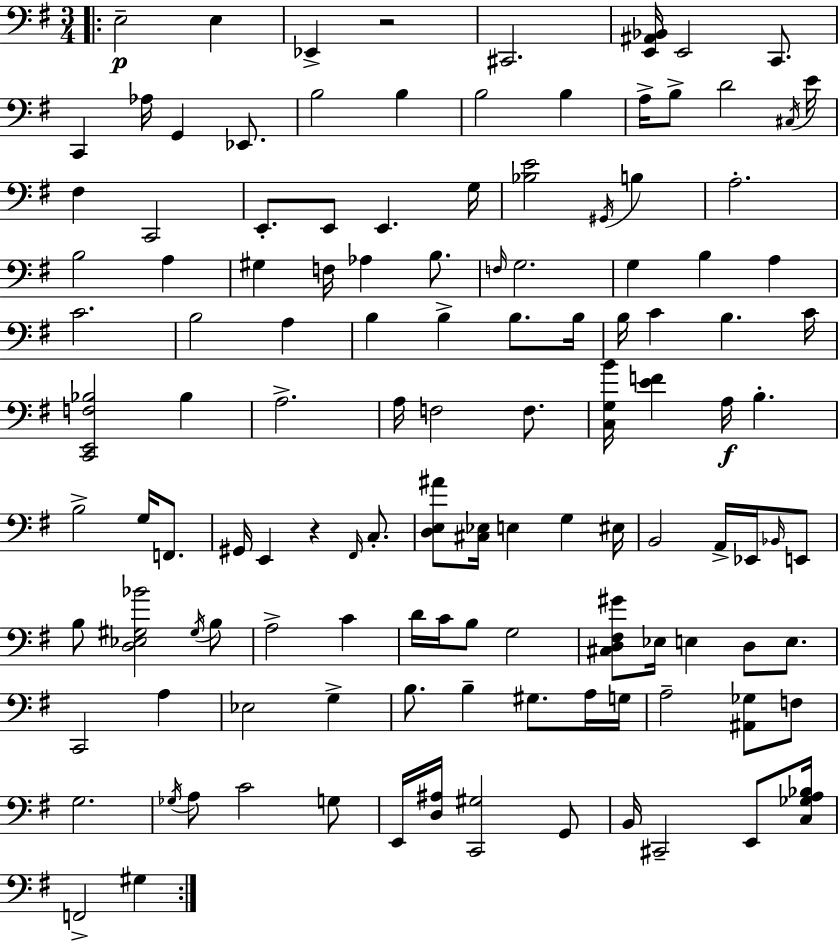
{
  \clef bass
  \numericTimeSignature
  \time 3/4
  \key g \major
  \repeat volta 2 { \bar ".|:" e2--\p e4 | ees,4-> r2 | cis,2. | <e, ais, bes,>16 e,2 c,8. | \break c,4 aes16 g,4 ees,8. | b2 b4 | b2 b4 | a16-> b8-> d'2 \acciaccatura { cis16 } e'16 | \break fis4 c,2 | e,8.-. e,8 e,4. g16 | <bes e'>2 \acciaccatura { gis,16 } b4 | a2.-. | \break b2 a4 | gis4 f16 aes4 b8. | \grace { f16 } g2. | g4 b4 a4 | \break c'2. | b2 a4 | b4 b4-> b8. b16 | b16 c'4 b4. c'16 | \break <c, e, f bes>2 bes4 | a2.-> | a16 f2 f8. | <c g b'>16 <e' f'>4 a16\f b4.-. | \break b2-> g16 f,8. | gis,16 e,4 r4 \grace { fis,16 } c8.-. | <d e ais'>8 <cis ees>16 e4 g4 eis16 | b,2 a,16-> ees,16 \grace { bes,16 } e,8 | \break b8 <d ees gis bes'>2 \acciaccatura { gis16 } b8 | a2-> c'4 | d'16 c'16 b8 g2 | <cis d fis gis'>8 ees16 e4 d8 e8. | \break c,2 a4 | ees2 g4-> | b8. b4-- gis8. a16 g16 | a2-- <ais, ges>8 f8 | \break g2. | \acciaccatura { ges16 } a8 c'2 g8 | e,16 <d ais>16 <c, gis>2 g,8 | b,16 cis,2-- e,8 <c ges a bes>16 | \break f,2-> gis4 | }
}